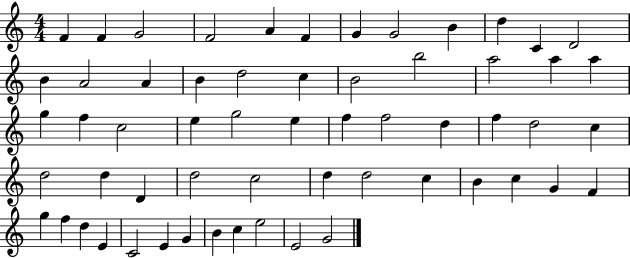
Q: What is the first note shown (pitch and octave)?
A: F4